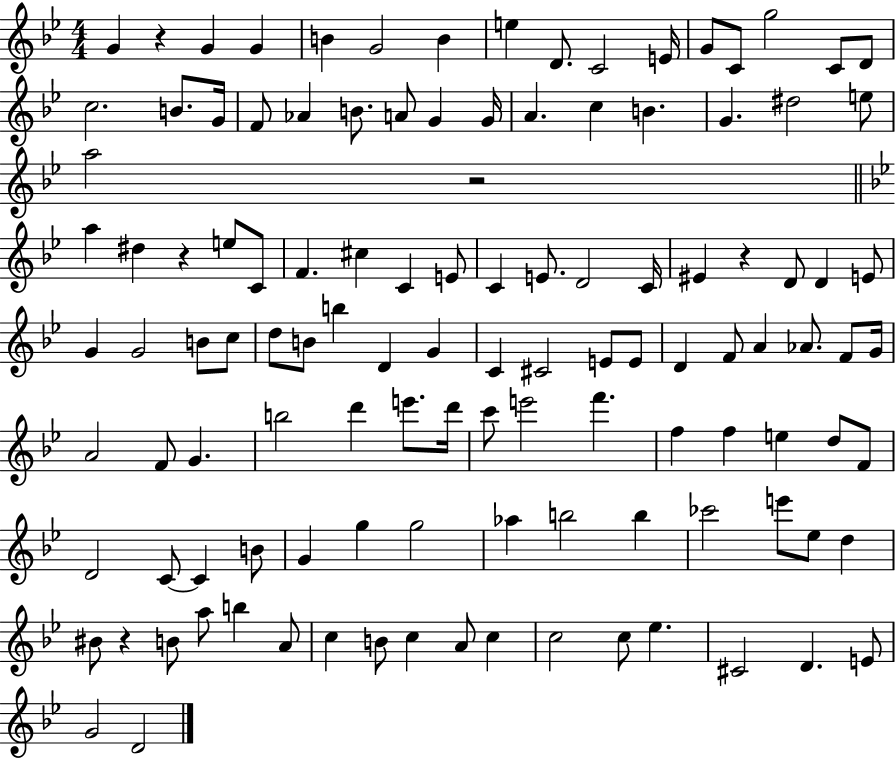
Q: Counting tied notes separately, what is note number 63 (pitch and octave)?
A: A4